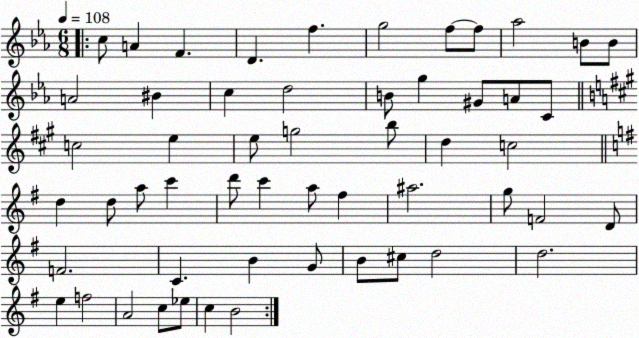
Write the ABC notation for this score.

X:1
T:
M:6/8
L:1/8
Q:1/4=108
K:Eb
|: c =A2 F3 | D3 f3 | g4 f- f | a4 =B =B |
=A4 ^B2 | c2 d4 | =B g2 ^G =A C ||
K:A
=c4 e2 | e =g4 b | d2 =c4 ||
K:G
d2 d a c'2 | d' c'2 a f2 | ^a6 | g =F4 D |
=F6 | C3 B2 G | B ^c d4 | d6 |
e2 =f4 | A4 c _e | c2 B4 :|